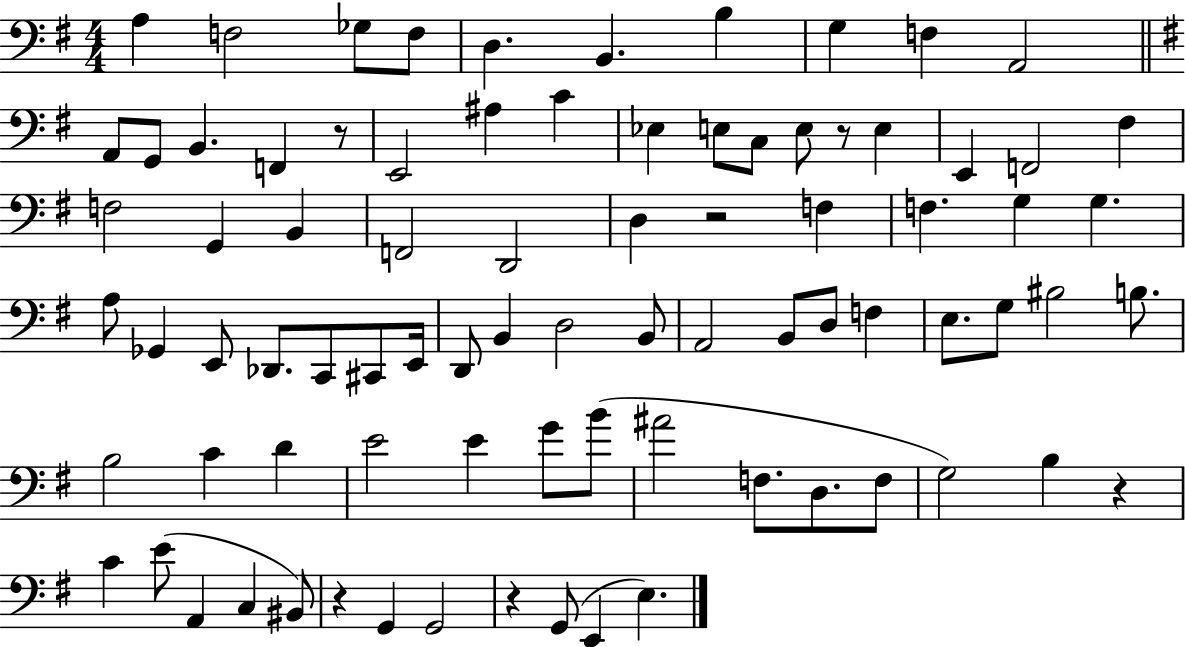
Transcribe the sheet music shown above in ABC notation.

X:1
T:
M:4/4
L:1/8
K:G clef=bass
A,2 =F,4 _G, =F, | D,3 B,,3 B,2 | G,2 =F,2 A,,4 ||
K:G clef=bass
A,, G,, B,,3 =F,,2 z | E,,4 ^A,2 C2 | _E,2 =E, C, =E, z =E,2 | E,,2 =F,,4 ^F,2 |
=F,4 G,,2 B,,2 | =F,,4 D,,4 | D,2 z4 =F,2 | =F,3 G,2 G,3 |
A, _G,,2 E,, _D,,3/2 C,, ^C,, E,,/2 | D,, B,,2 D,4 B,, | A,,4 B,, D, =F,2 | E,3/2 G, ^B,4 =B,3/2 |
B,4 C2 D2 | E4 E2 G (B | ^A4 =F,3/2 D,3/2 =F, | G,4) B,2 z2 |
C2 (E A,,2 C,2 ^B,,) | z2 G,,2 G,,4 | z2 (G,, E,,2 E,3) |]